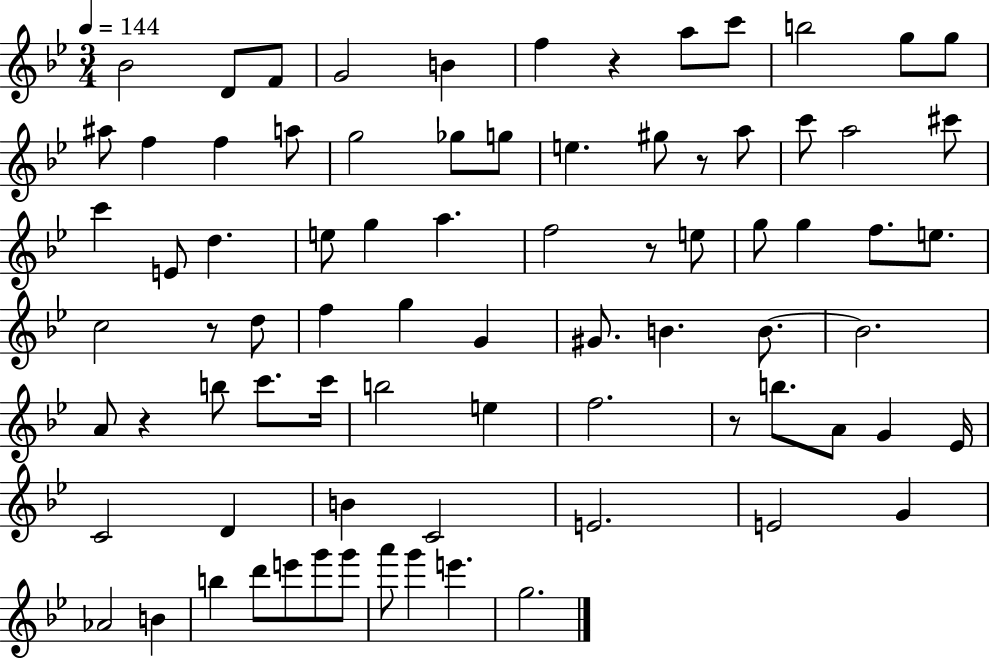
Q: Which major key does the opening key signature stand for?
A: Bb major